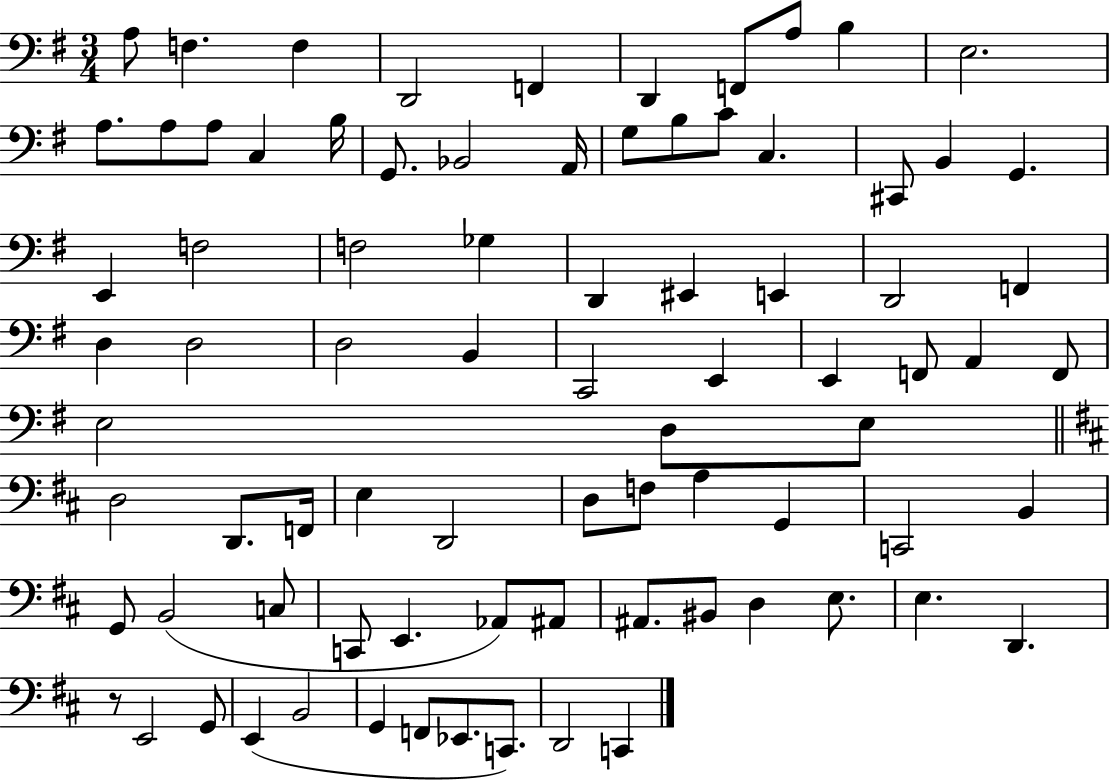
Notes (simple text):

A3/e F3/q. F3/q D2/h F2/q D2/q F2/e A3/e B3/q E3/h. A3/e. A3/e A3/e C3/q B3/s G2/e. Bb2/h A2/s G3/e B3/e C4/e C3/q. C#2/e B2/q G2/q. E2/q F3/h F3/h Gb3/q D2/q E#2/q E2/q D2/h F2/q D3/q D3/h D3/h B2/q C2/h E2/q E2/q F2/e A2/q F2/e E3/h D3/e E3/e D3/h D2/e. F2/s E3/q D2/h D3/e F3/e A3/q G2/q C2/h B2/q G2/e B2/h C3/e C2/e E2/q. Ab2/e A#2/e A#2/e. B#2/e D3/q E3/e. E3/q. D2/q. R/e E2/h G2/e E2/q B2/h G2/q F2/e Eb2/e. C2/e. D2/h C2/q